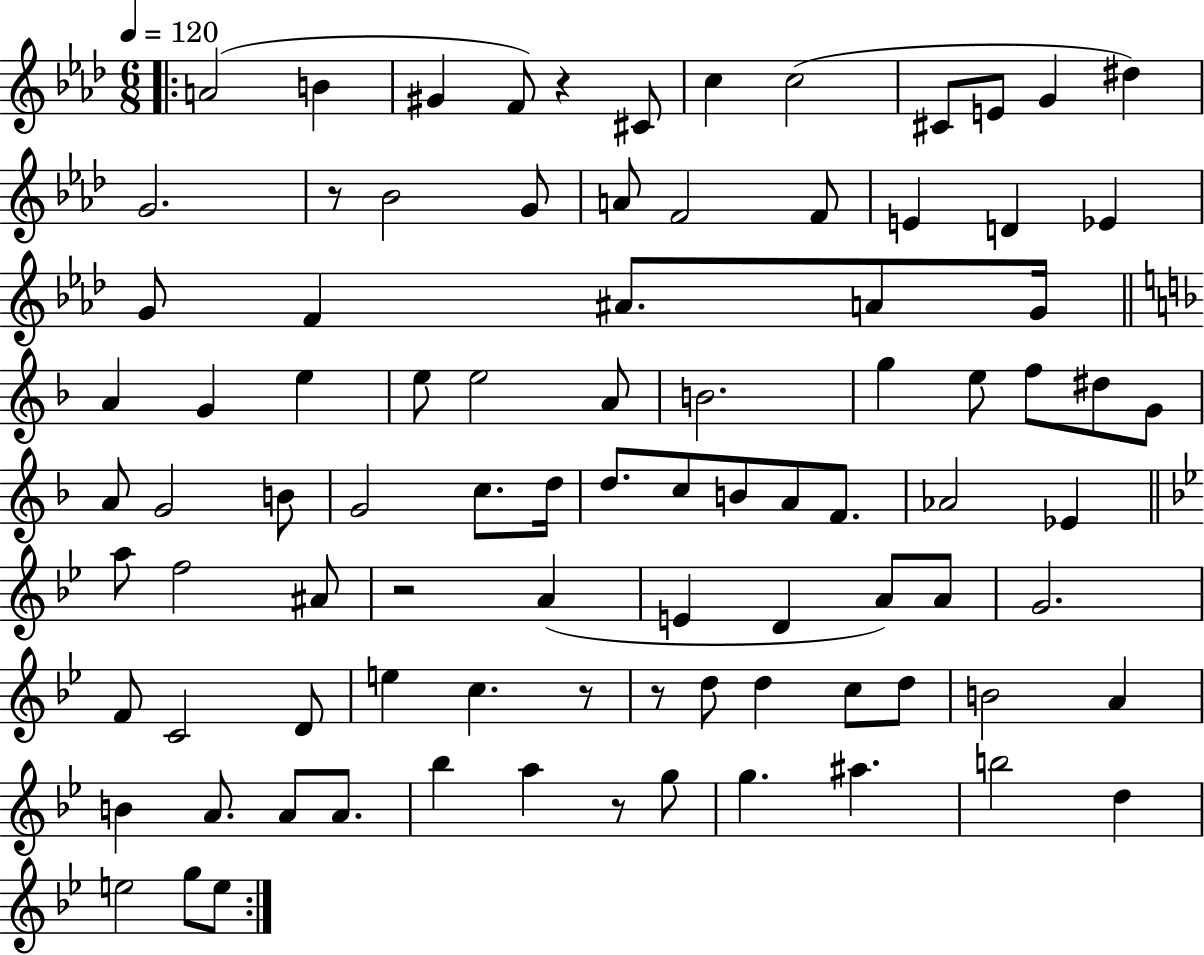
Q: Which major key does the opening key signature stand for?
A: Ab major